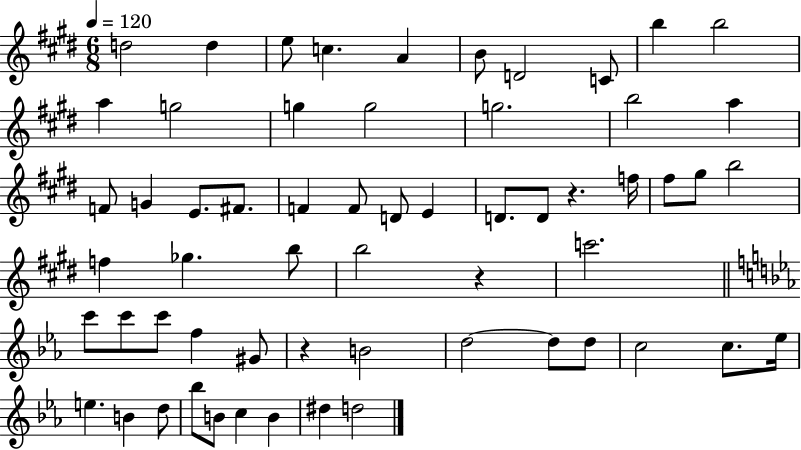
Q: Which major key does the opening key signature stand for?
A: E major